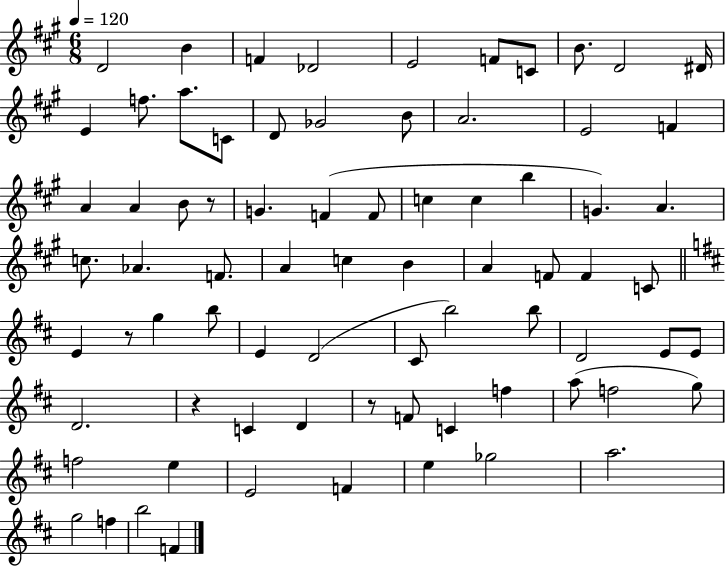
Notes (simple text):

D4/h B4/q F4/q Db4/h E4/h F4/e C4/e B4/e. D4/h D#4/s E4/q F5/e. A5/e. C4/e D4/e Gb4/h B4/e A4/h. E4/h F4/q A4/q A4/q B4/e R/e G4/q. F4/q F4/e C5/q C5/q B5/q G4/q. A4/q. C5/e. Ab4/q. F4/e. A4/q C5/q B4/q A4/q F4/e F4/q C4/e E4/q R/e G5/q B5/e E4/q D4/h C#4/e B5/h B5/e D4/h E4/e E4/e D4/h. R/q C4/q D4/q R/e F4/e C4/q F5/q A5/e F5/h G5/e F5/h E5/q E4/h F4/q E5/q Gb5/h A5/h. G5/h F5/q B5/h F4/q